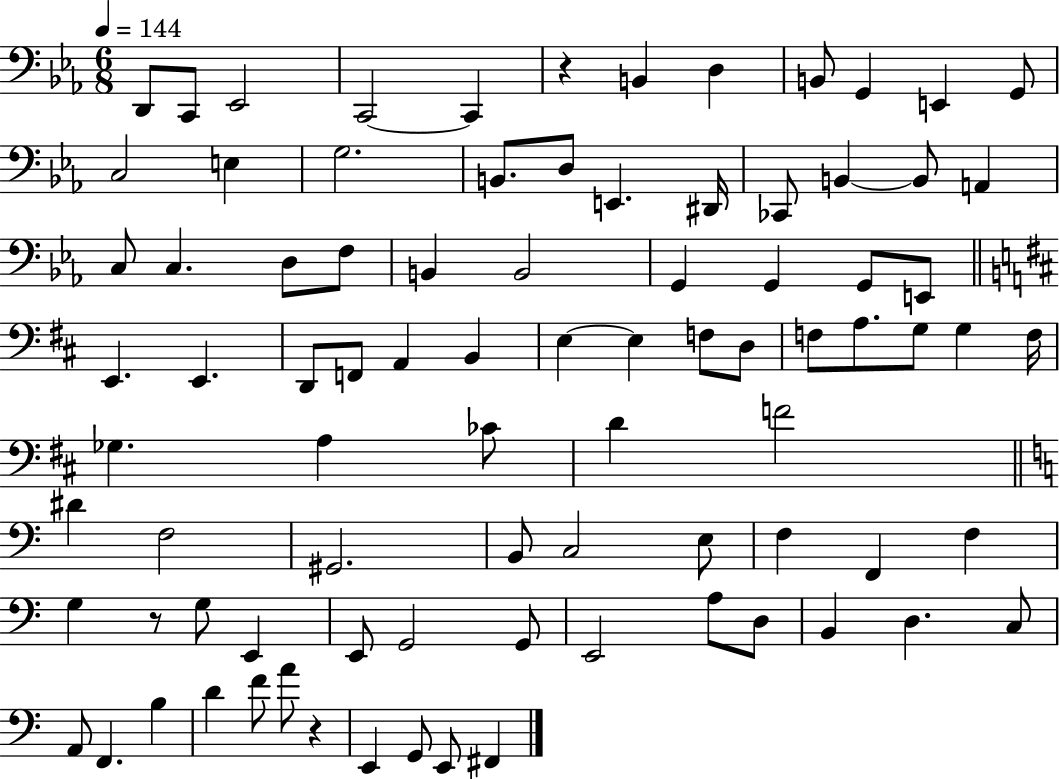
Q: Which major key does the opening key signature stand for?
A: Eb major